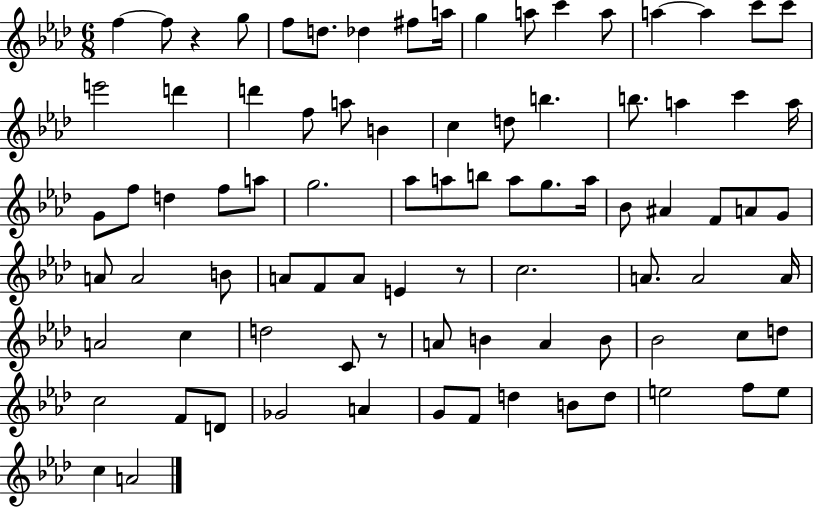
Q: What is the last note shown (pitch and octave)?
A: A4